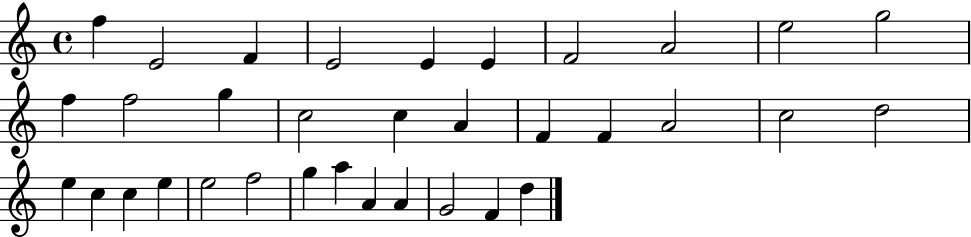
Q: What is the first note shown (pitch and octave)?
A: F5